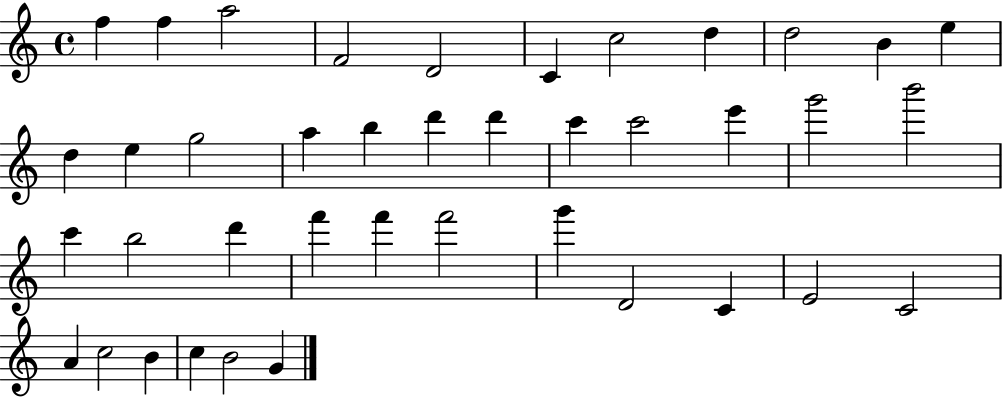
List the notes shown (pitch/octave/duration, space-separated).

F5/q F5/q A5/h F4/h D4/h C4/q C5/h D5/q D5/h B4/q E5/q D5/q E5/q G5/h A5/q B5/q D6/q D6/q C6/q C6/h E6/q G6/h B6/h C6/q B5/h D6/q F6/q F6/q F6/h G6/q D4/h C4/q E4/h C4/h A4/q C5/h B4/q C5/q B4/h G4/q